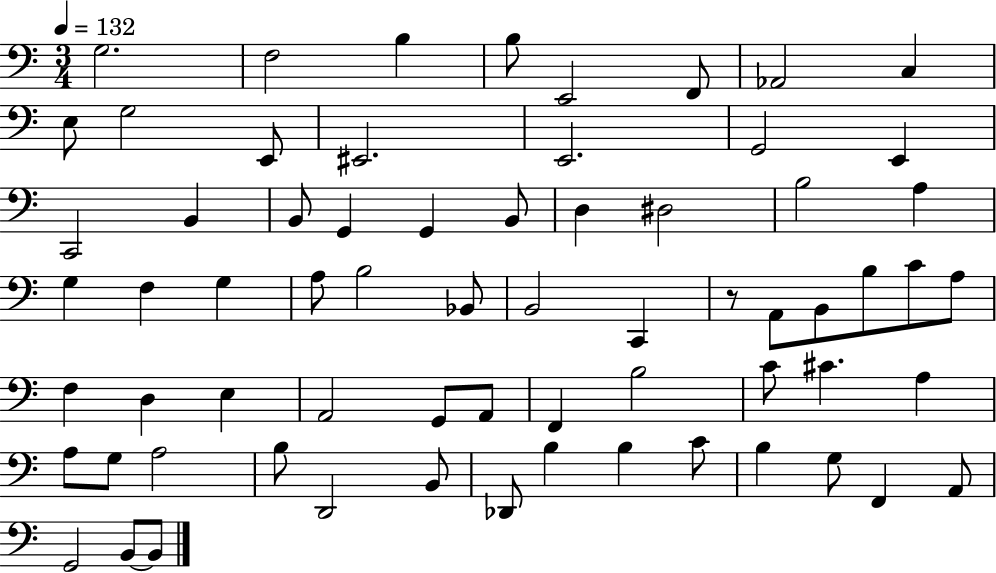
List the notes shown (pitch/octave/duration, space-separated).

G3/h. F3/h B3/q B3/e E2/h F2/e Ab2/h C3/q E3/e G3/h E2/e E#2/h. E2/h. G2/h E2/q C2/h B2/q B2/e G2/q G2/q B2/e D3/q D#3/h B3/h A3/q G3/q F3/q G3/q A3/e B3/h Bb2/e B2/h C2/q R/e A2/e B2/e B3/e C4/e A3/e F3/q D3/q E3/q A2/h G2/e A2/e F2/q B3/h C4/e C#4/q. A3/q A3/e G3/e A3/h B3/e D2/h B2/e Db2/e B3/q B3/q C4/e B3/q G3/e F2/q A2/e G2/h B2/e B2/e